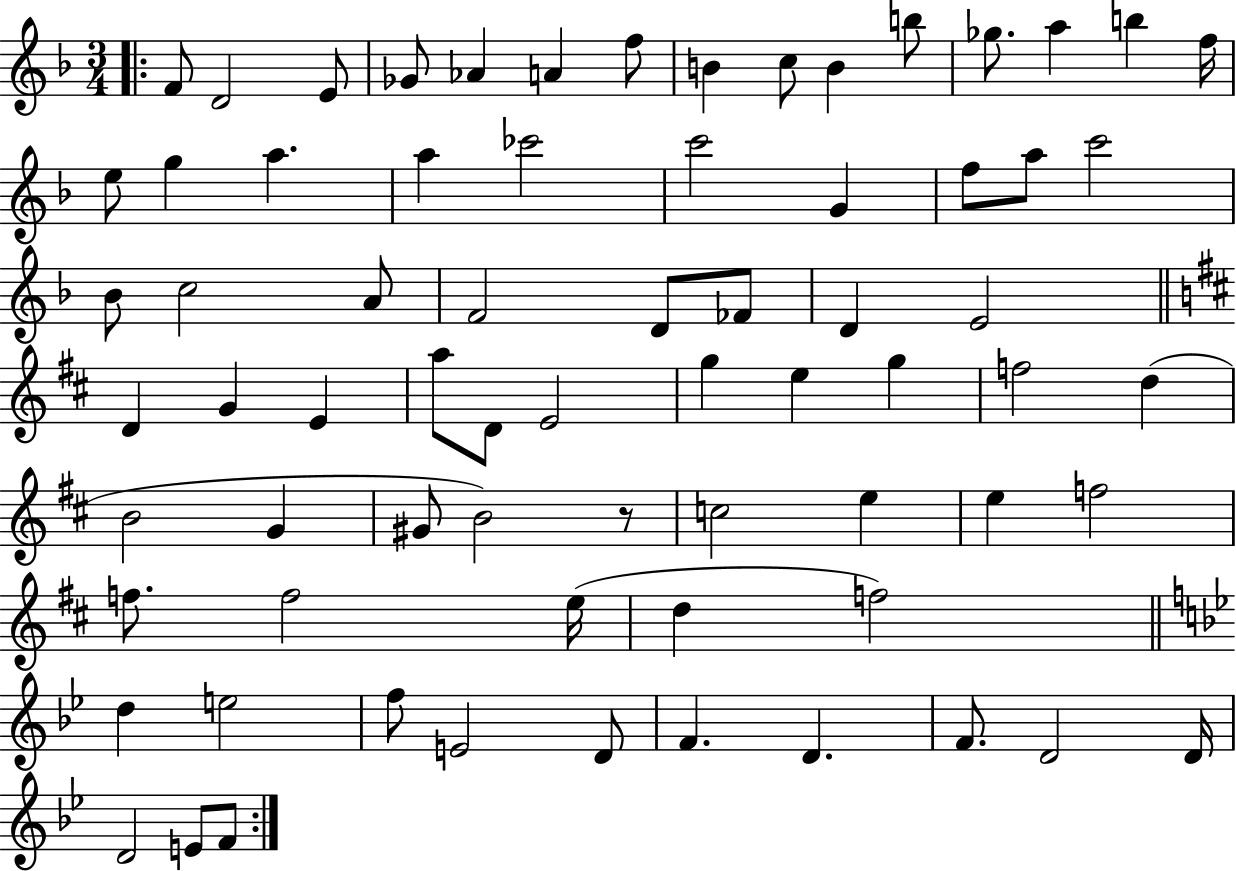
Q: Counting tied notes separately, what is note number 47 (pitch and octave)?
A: G#4